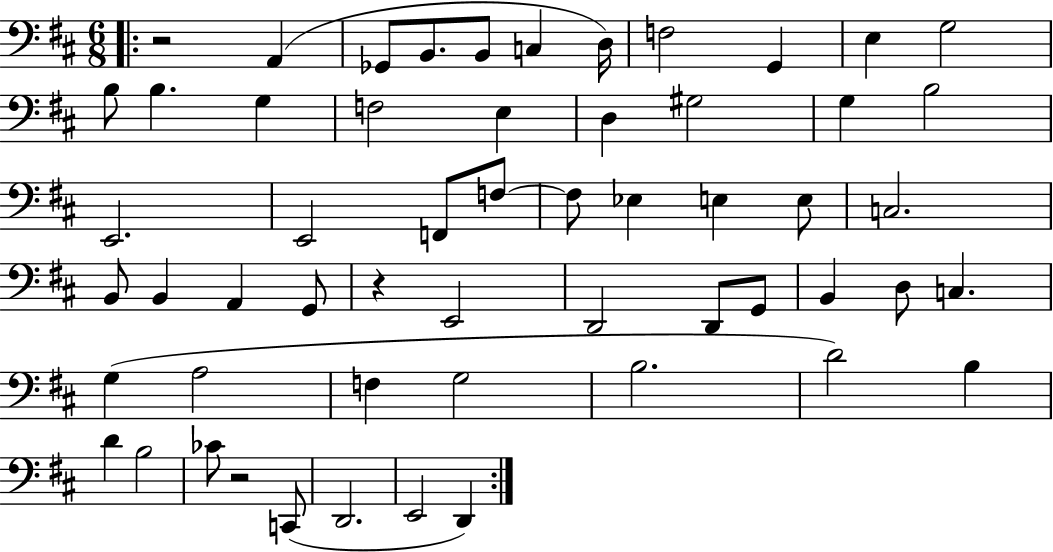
R/h A2/q Gb2/e B2/e. B2/e C3/q D3/s F3/h G2/q E3/q G3/h B3/e B3/q. G3/q F3/h E3/q D3/q G#3/h G3/q B3/h E2/h. E2/h F2/e F3/e F3/e Eb3/q E3/q E3/e C3/h. B2/e B2/q A2/q G2/e R/q E2/h D2/h D2/e G2/e B2/q D3/e C3/q. G3/q A3/h F3/q G3/h B3/h. D4/h B3/q D4/q B3/h Cb4/e R/h C2/e D2/h. E2/h D2/q